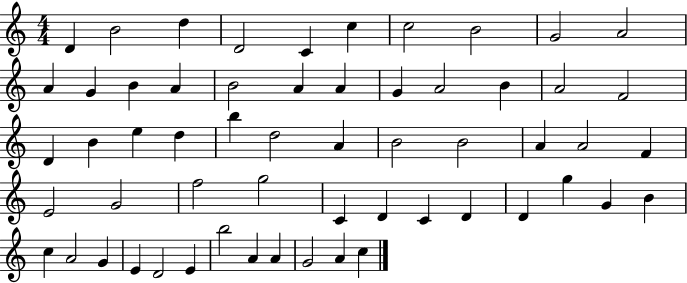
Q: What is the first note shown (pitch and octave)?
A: D4